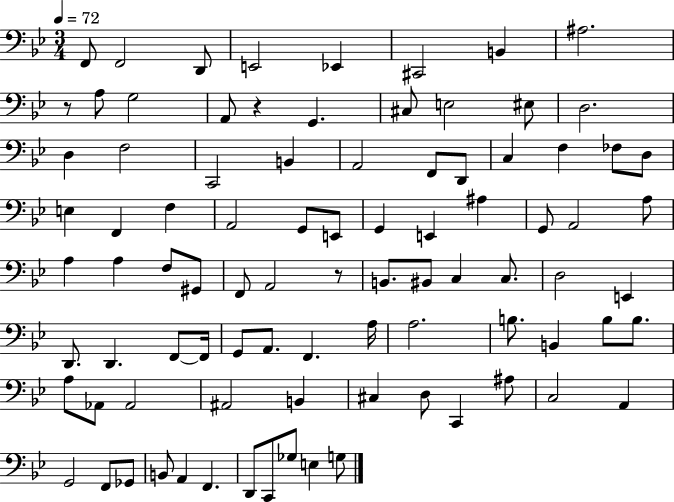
X:1
T:
M:3/4
L:1/8
Q:1/4=72
K:Bb clef=bass
F,, F,,4 D,, | =E,,4 _E,,2 | ^C,,4 =B,,2 | ^A,6 |
z A, G,4 | A,, z2 G,,3 | ^C, =E,4 ^E, | D,6 |
D,2 F,4 | C,,4 =B,,2 | A,,4 F,, D,, | C,2 F,2 _F, D, |
=E,2 F,,2 F,2 | A,,4 G,, =E,, | G,,2 =E,,2 ^A,2 | G,, A,,4 A, |
A,2 A,2 F, ^G,, | F,, A,,4 z | =B,,3/2 ^B,, C,2 C,3/2 | D,4 =E,,2 |
D,,3/2 D,,3 F,,- F,,/2 | G,, A,,3/2 F,,3 A,/2 | A,6 | =B,3/2 =B,,2 =B, =B,3/2 |
A, _A,, _A,,4 | ^A,,4 =B,,2 | ^C,2 D, =C,,2 ^A, | C,4 A,,2 |
G,,4 F,, _G,, | =B,, A,,2 F,,3 | D,, C,, _G, =E,2 =G, |]